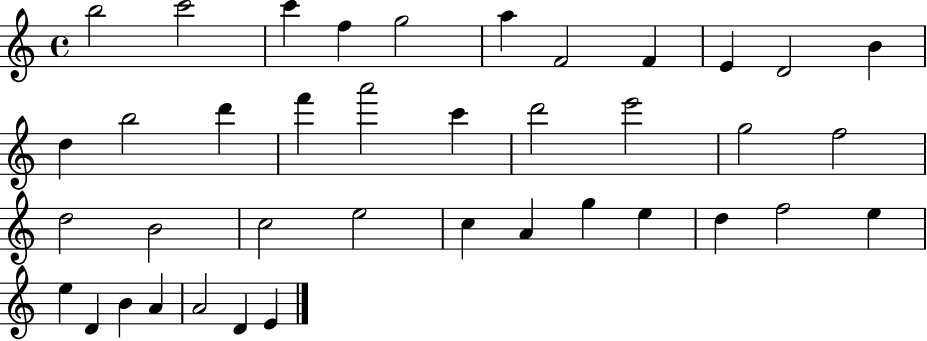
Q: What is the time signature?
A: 4/4